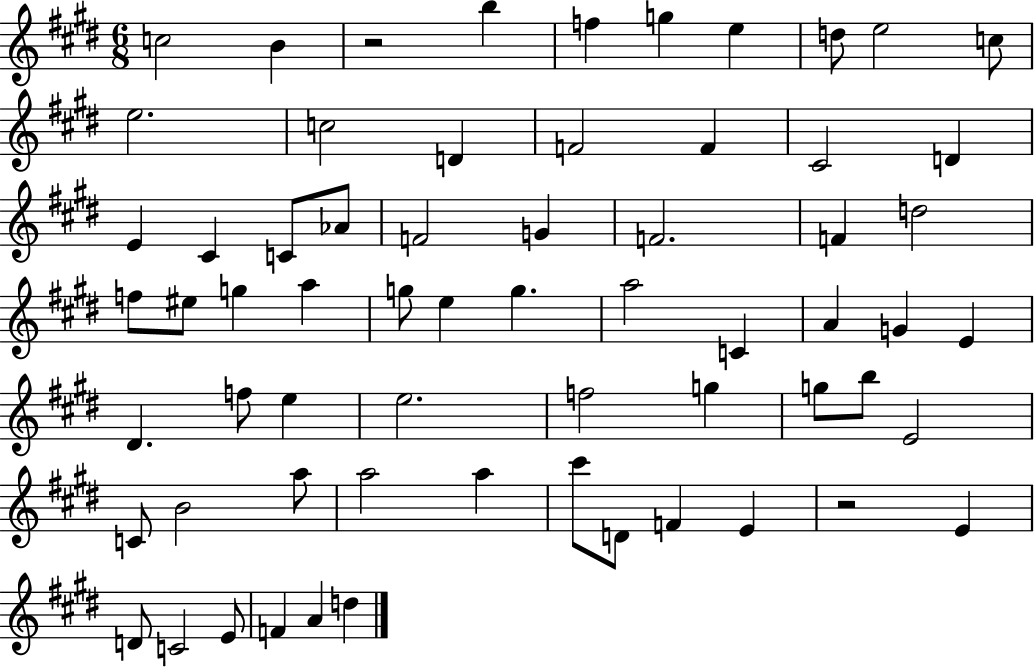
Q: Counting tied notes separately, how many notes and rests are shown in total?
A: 64